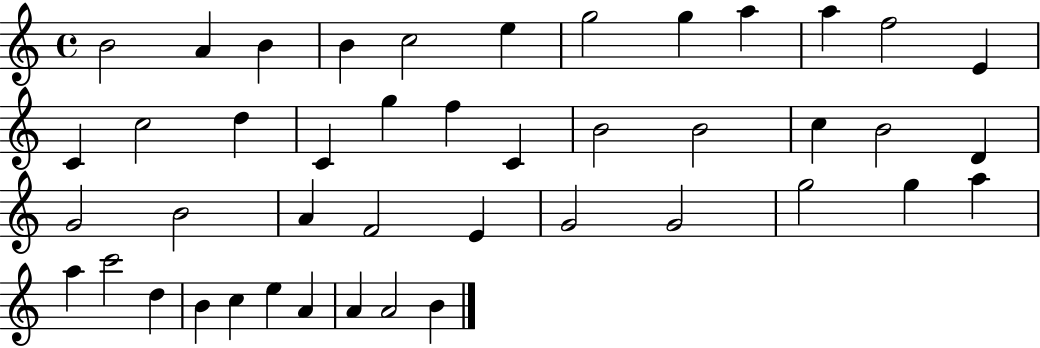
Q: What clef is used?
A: treble